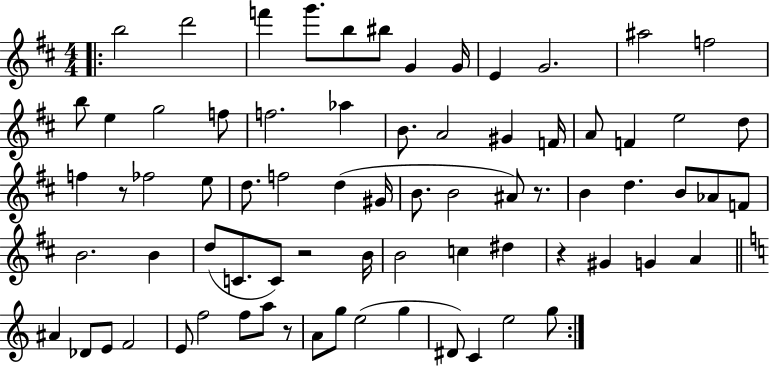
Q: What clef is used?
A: treble